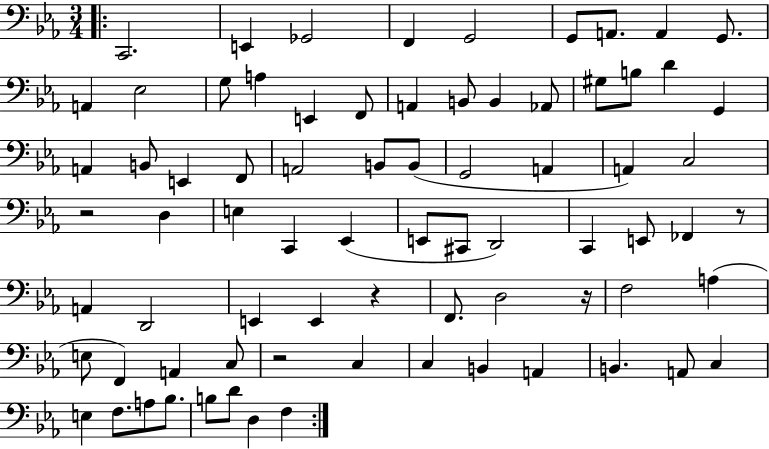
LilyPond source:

{
  \clef bass
  \numericTimeSignature
  \time 3/4
  \key ees \major
  \repeat volta 2 { \bar ".|:" c,2. | e,4 ges,2 | f,4 g,2 | g,8 a,8. a,4 g,8. | \break a,4 ees2 | g8 a4 e,4 f,8 | a,4 b,8 b,4 aes,8 | gis8 b8 d'4 g,4 | \break a,4 b,8 e,4 f,8 | a,2 b,8 b,8( | g,2 a,4 | a,4) c2 | \break r2 d4 | e4 c,4 ees,4( | e,8 cis,8 d,2) | c,4 e,8 fes,4 r8 | \break a,4 d,2 | e,4 e,4 r4 | f,8. d2 r16 | f2 a4( | \break e8 f,4) a,4 c8 | r2 c4 | c4 b,4 a,4 | b,4. a,8 c4 | \break e4 f8. a8 bes8. | b8 d'8 d4 f4 | }
}